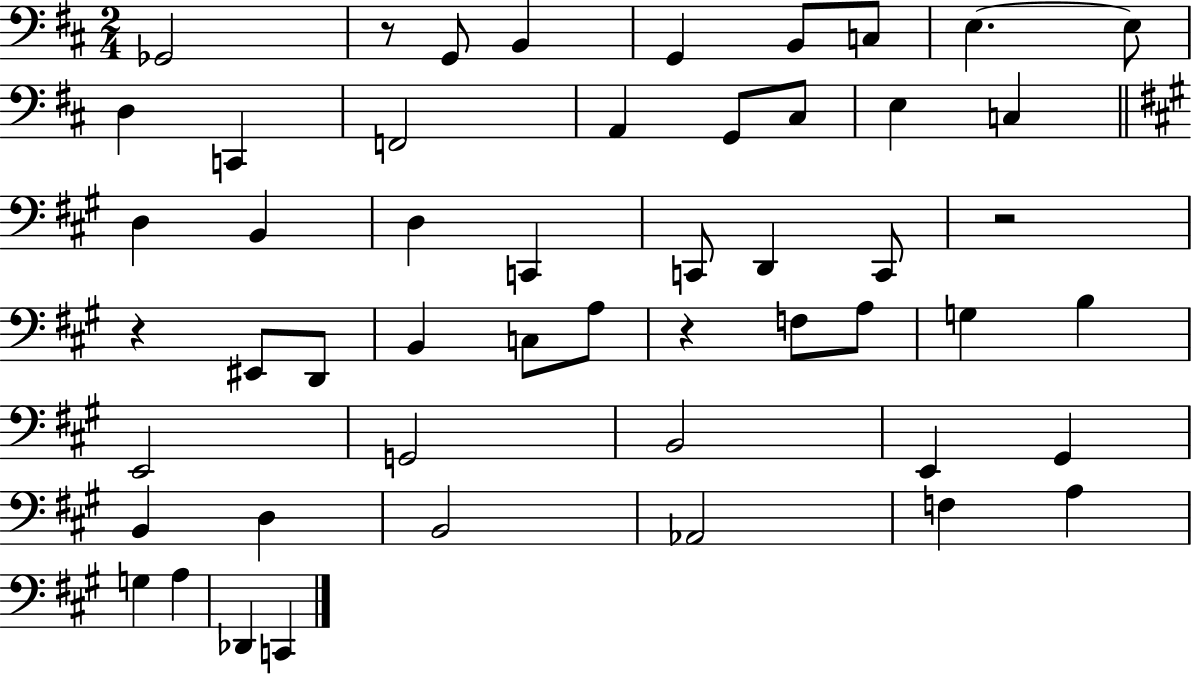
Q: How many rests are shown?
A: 4